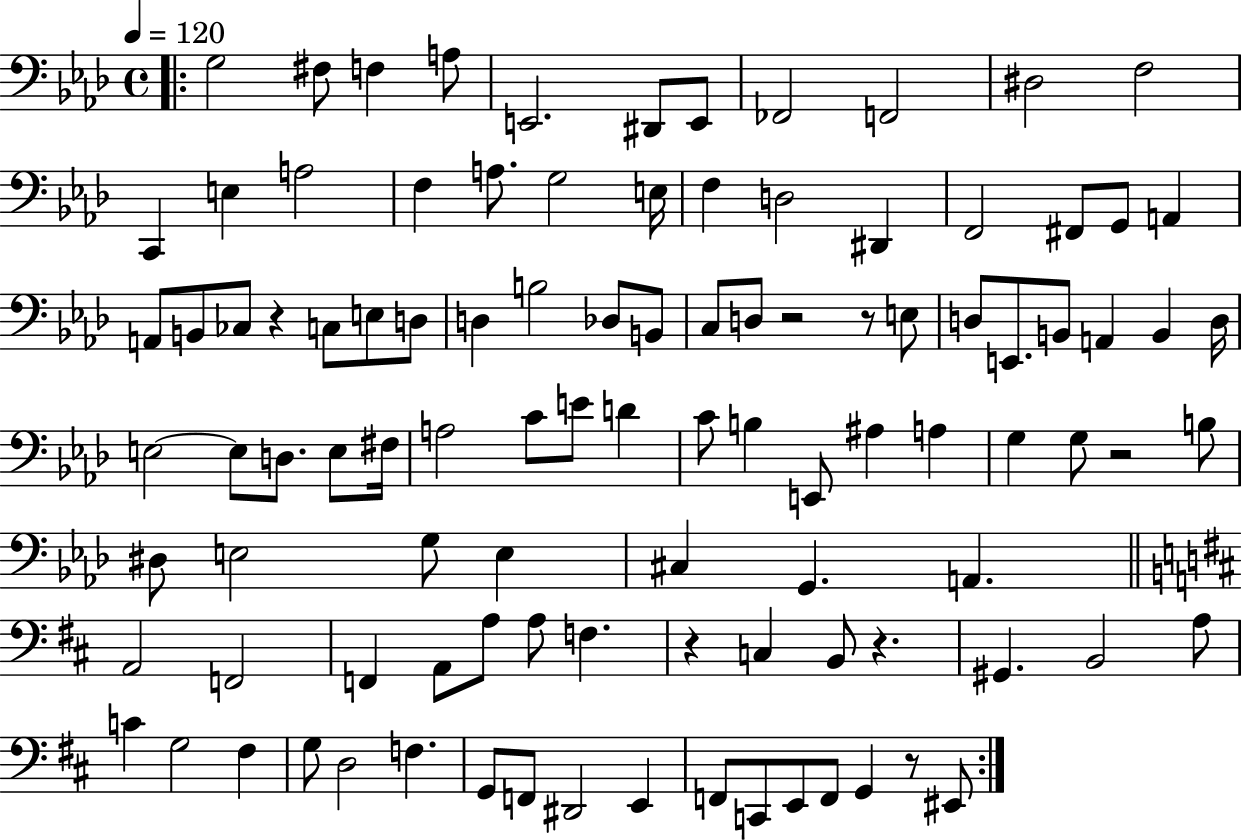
G3/h F#3/e F3/q A3/e E2/h. D#2/e E2/e Fb2/h F2/h D#3/h F3/h C2/q E3/q A3/h F3/q A3/e. G3/h E3/s F3/q D3/h D#2/q F2/h F#2/e G2/e A2/q A2/e B2/e Cb3/e R/q C3/e E3/e D3/e D3/q B3/h Db3/e B2/e C3/e D3/e R/h R/e E3/e D3/e E2/e. B2/e A2/q B2/q D3/s E3/h E3/e D3/e. E3/e F#3/s A3/h C4/e E4/e D4/q C4/e B3/q E2/e A#3/q A3/q G3/q G3/e R/h B3/e D#3/e E3/h G3/e E3/q C#3/q G2/q. A2/q. A2/h F2/h F2/q A2/e A3/e A3/e F3/q. R/q C3/q B2/e R/q. G#2/q. B2/h A3/e C4/q G3/h F#3/q G3/e D3/h F3/q. G2/e F2/e D#2/h E2/q F2/e C2/e E2/e F2/e G2/q R/e E#2/e